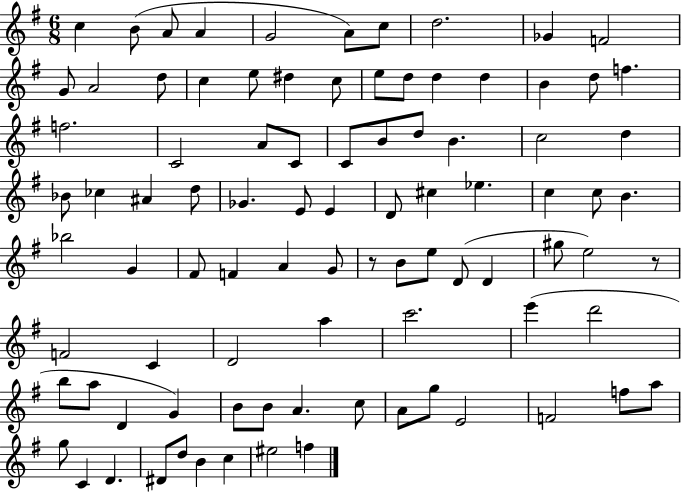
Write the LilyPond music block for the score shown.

{
  \clef treble
  \numericTimeSignature
  \time 6/8
  \key g \major
  c''4 b'8( a'8 a'4 | g'2 a'8) c''8 | d''2. | ges'4 f'2 | \break g'8 a'2 d''8 | c''4 e''8 dis''4 c''8 | e''8 d''8 d''4 d''4 | b'4 d''8 f''4. | \break f''2. | c'2 a'8 c'8 | c'8 b'8 d''8 b'4. | c''2 d''4 | \break bes'8 ces''4 ais'4 d''8 | ges'4. e'8 e'4 | d'8 cis''4 ees''4. | c''4 c''8 b'4. | \break bes''2 g'4 | fis'8 f'4 a'4 g'8 | r8 b'8 e''8 d'8( d'4 | gis''8 e''2) r8 | \break f'2 c'4 | d'2 a''4 | c'''2. | e'''4( d'''2 | \break b''8 a''8 d'4 g'4) | b'8 b'8 a'4. c''8 | a'8 g''8 e'2 | f'2 f''8 a''8 | \break g''8 c'4 d'4. | dis'8 d''8 b'4 c''4 | eis''2 f''4 | \bar "|."
}